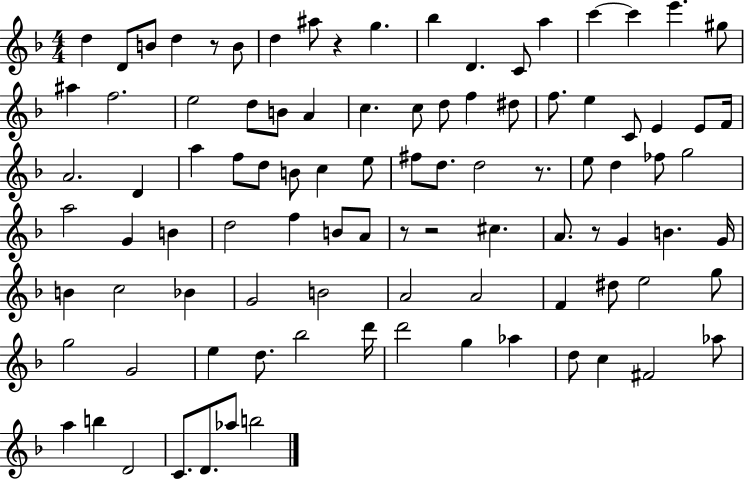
D5/q D4/e B4/e D5/q R/e B4/e D5/q A#5/e R/q G5/q. Bb5/q D4/q. C4/e A5/q C6/q C6/q E6/q. G#5/e A#5/q F5/h. E5/h D5/e B4/e A4/q C5/q. C5/e D5/e F5/q D#5/e F5/e. E5/q C4/e E4/q E4/e F4/s A4/h. D4/q A5/q F5/e D5/e B4/e C5/q E5/e F#5/e D5/e. D5/h R/e. E5/e D5/q Fb5/e G5/h A5/h G4/q B4/q D5/h F5/q B4/e A4/e R/e R/h C#5/q. A4/e. R/e G4/q B4/q. G4/s B4/q C5/h Bb4/q G4/h B4/h A4/h A4/h F4/q D#5/e E5/h G5/e G5/h G4/h E5/q D5/e. Bb5/h D6/s D6/h G5/q Ab5/q D5/e C5/q F#4/h Ab5/e A5/q B5/q D4/h C4/e. D4/e. Ab5/e B5/h